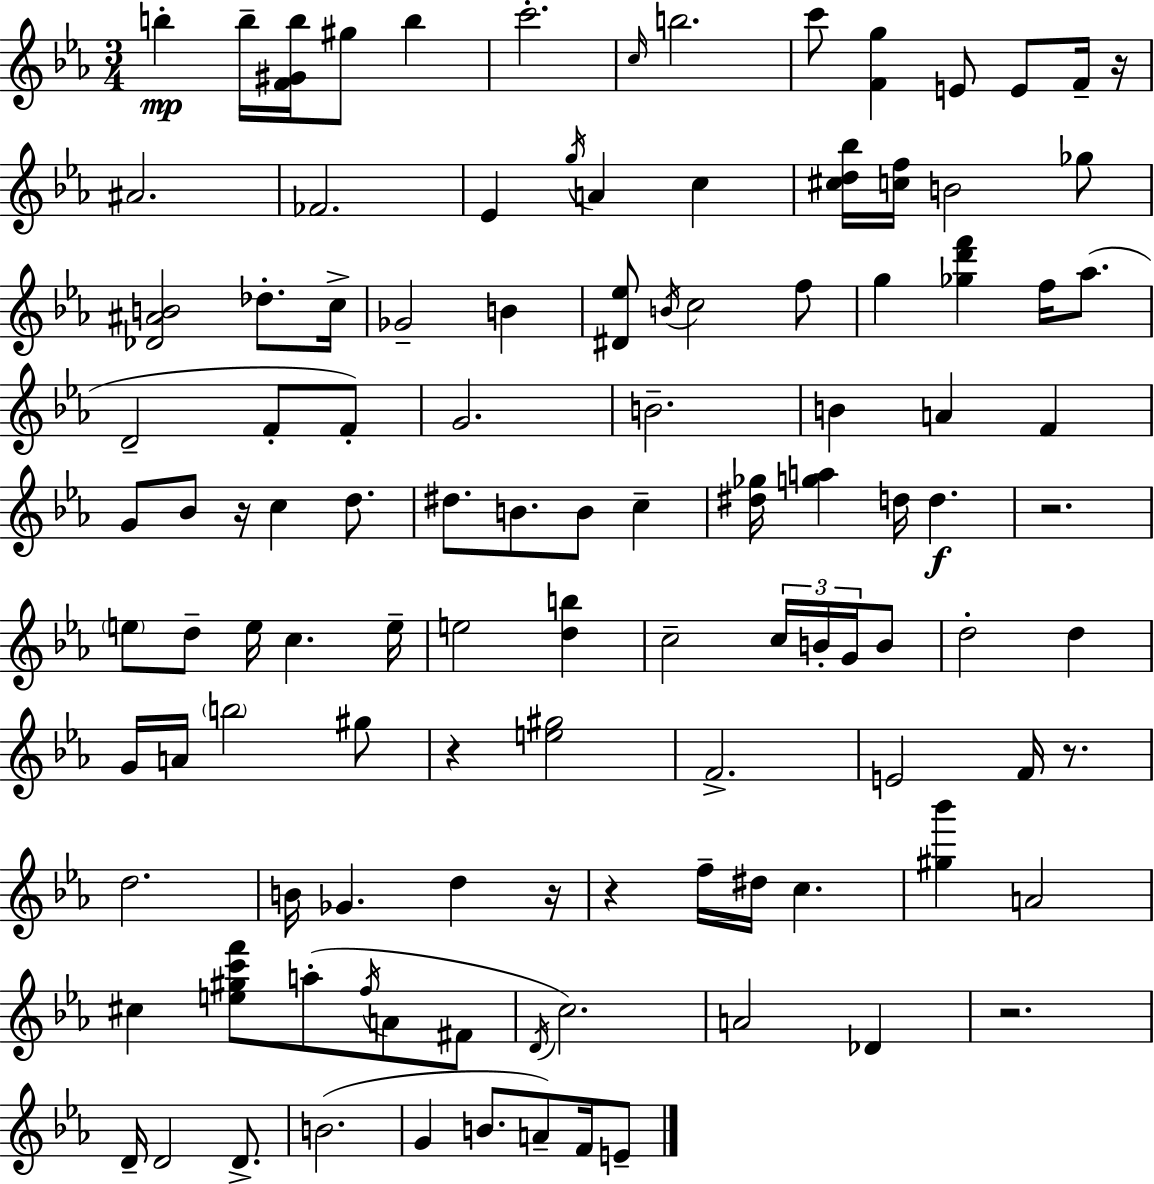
B5/q B5/s [F4,G#4,B5]/s G#5/e B5/q C6/h. {C5/s} B5/h. C6/e [F4,G5]/q E4/e E4/e F4/s R/s A#4/h. Fb4/h. Eb4/q {G5/s} A4/q C5/q [C#5,D5,Bb5]/s [C5,F5]/s B4/h Gb5/e [Db4,A#4,B4]/h Db5/e. C5/s Gb4/h B4/q [D#4,Eb5]/e {B4/s} C5/h F5/e G5/q [Gb5,D6,F6]/q F5/s Ab5/e. D4/h F4/e F4/e G4/h. B4/h. B4/q A4/q F4/q G4/e Bb4/e R/s C5/q D5/e. D#5/e. B4/e. B4/e C5/q [D#5,Gb5]/s [G5,A5]/q D5/s D5/q. R/h. E5/e D5/e E5/s C5/q. E5/s E5/h [D5,B5]/q C5/h 3(C5/s B4/s G4/s) B4/e D5/h D5/q G4/s A4/s B5/h G#5/e R/q [E5,G#5]/h F4/h. E4/h F4/s R/e. D5/h. B4/s Gb4/q. D5/q R/s R/q F5/s D#5/s C5/q. [G#5,Bb6]/q A4/h C#5/q [E5,G#5,C6,F6]/e A5/e {F5/s} A4/e F#4/e {D4/s} C5/h. A4/h Db4/q R/h. D4/s D4/h D4/e. B4/h. G4/q B4/e. A4/e F4/s E4/e